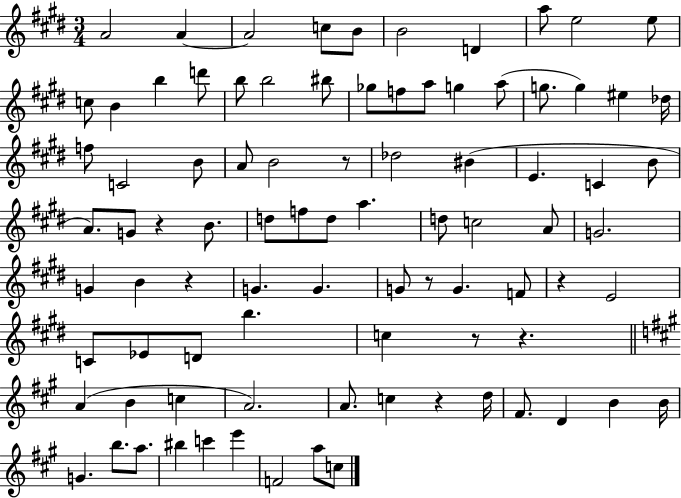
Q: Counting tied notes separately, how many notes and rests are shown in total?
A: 88